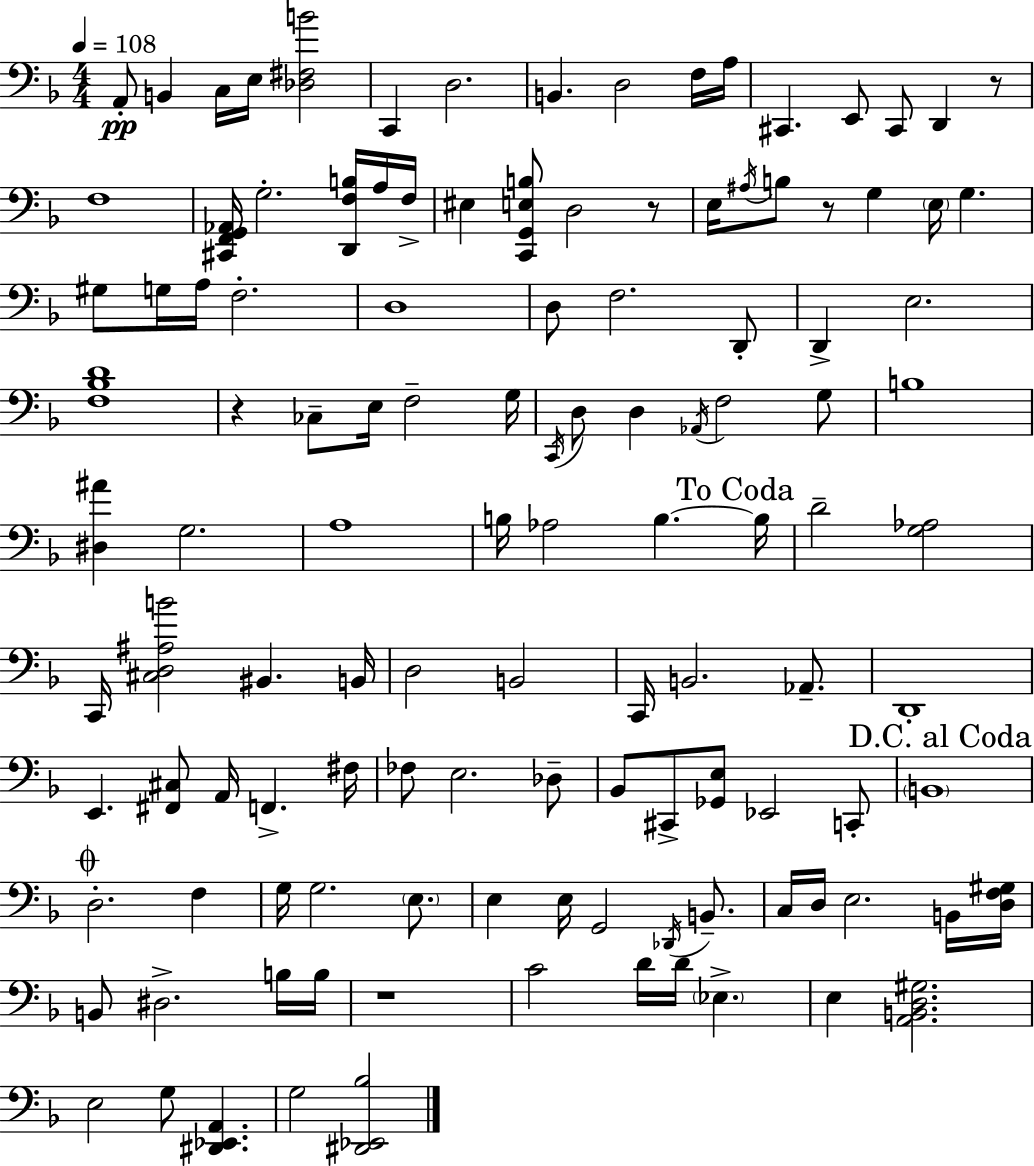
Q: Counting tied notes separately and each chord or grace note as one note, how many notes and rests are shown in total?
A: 120